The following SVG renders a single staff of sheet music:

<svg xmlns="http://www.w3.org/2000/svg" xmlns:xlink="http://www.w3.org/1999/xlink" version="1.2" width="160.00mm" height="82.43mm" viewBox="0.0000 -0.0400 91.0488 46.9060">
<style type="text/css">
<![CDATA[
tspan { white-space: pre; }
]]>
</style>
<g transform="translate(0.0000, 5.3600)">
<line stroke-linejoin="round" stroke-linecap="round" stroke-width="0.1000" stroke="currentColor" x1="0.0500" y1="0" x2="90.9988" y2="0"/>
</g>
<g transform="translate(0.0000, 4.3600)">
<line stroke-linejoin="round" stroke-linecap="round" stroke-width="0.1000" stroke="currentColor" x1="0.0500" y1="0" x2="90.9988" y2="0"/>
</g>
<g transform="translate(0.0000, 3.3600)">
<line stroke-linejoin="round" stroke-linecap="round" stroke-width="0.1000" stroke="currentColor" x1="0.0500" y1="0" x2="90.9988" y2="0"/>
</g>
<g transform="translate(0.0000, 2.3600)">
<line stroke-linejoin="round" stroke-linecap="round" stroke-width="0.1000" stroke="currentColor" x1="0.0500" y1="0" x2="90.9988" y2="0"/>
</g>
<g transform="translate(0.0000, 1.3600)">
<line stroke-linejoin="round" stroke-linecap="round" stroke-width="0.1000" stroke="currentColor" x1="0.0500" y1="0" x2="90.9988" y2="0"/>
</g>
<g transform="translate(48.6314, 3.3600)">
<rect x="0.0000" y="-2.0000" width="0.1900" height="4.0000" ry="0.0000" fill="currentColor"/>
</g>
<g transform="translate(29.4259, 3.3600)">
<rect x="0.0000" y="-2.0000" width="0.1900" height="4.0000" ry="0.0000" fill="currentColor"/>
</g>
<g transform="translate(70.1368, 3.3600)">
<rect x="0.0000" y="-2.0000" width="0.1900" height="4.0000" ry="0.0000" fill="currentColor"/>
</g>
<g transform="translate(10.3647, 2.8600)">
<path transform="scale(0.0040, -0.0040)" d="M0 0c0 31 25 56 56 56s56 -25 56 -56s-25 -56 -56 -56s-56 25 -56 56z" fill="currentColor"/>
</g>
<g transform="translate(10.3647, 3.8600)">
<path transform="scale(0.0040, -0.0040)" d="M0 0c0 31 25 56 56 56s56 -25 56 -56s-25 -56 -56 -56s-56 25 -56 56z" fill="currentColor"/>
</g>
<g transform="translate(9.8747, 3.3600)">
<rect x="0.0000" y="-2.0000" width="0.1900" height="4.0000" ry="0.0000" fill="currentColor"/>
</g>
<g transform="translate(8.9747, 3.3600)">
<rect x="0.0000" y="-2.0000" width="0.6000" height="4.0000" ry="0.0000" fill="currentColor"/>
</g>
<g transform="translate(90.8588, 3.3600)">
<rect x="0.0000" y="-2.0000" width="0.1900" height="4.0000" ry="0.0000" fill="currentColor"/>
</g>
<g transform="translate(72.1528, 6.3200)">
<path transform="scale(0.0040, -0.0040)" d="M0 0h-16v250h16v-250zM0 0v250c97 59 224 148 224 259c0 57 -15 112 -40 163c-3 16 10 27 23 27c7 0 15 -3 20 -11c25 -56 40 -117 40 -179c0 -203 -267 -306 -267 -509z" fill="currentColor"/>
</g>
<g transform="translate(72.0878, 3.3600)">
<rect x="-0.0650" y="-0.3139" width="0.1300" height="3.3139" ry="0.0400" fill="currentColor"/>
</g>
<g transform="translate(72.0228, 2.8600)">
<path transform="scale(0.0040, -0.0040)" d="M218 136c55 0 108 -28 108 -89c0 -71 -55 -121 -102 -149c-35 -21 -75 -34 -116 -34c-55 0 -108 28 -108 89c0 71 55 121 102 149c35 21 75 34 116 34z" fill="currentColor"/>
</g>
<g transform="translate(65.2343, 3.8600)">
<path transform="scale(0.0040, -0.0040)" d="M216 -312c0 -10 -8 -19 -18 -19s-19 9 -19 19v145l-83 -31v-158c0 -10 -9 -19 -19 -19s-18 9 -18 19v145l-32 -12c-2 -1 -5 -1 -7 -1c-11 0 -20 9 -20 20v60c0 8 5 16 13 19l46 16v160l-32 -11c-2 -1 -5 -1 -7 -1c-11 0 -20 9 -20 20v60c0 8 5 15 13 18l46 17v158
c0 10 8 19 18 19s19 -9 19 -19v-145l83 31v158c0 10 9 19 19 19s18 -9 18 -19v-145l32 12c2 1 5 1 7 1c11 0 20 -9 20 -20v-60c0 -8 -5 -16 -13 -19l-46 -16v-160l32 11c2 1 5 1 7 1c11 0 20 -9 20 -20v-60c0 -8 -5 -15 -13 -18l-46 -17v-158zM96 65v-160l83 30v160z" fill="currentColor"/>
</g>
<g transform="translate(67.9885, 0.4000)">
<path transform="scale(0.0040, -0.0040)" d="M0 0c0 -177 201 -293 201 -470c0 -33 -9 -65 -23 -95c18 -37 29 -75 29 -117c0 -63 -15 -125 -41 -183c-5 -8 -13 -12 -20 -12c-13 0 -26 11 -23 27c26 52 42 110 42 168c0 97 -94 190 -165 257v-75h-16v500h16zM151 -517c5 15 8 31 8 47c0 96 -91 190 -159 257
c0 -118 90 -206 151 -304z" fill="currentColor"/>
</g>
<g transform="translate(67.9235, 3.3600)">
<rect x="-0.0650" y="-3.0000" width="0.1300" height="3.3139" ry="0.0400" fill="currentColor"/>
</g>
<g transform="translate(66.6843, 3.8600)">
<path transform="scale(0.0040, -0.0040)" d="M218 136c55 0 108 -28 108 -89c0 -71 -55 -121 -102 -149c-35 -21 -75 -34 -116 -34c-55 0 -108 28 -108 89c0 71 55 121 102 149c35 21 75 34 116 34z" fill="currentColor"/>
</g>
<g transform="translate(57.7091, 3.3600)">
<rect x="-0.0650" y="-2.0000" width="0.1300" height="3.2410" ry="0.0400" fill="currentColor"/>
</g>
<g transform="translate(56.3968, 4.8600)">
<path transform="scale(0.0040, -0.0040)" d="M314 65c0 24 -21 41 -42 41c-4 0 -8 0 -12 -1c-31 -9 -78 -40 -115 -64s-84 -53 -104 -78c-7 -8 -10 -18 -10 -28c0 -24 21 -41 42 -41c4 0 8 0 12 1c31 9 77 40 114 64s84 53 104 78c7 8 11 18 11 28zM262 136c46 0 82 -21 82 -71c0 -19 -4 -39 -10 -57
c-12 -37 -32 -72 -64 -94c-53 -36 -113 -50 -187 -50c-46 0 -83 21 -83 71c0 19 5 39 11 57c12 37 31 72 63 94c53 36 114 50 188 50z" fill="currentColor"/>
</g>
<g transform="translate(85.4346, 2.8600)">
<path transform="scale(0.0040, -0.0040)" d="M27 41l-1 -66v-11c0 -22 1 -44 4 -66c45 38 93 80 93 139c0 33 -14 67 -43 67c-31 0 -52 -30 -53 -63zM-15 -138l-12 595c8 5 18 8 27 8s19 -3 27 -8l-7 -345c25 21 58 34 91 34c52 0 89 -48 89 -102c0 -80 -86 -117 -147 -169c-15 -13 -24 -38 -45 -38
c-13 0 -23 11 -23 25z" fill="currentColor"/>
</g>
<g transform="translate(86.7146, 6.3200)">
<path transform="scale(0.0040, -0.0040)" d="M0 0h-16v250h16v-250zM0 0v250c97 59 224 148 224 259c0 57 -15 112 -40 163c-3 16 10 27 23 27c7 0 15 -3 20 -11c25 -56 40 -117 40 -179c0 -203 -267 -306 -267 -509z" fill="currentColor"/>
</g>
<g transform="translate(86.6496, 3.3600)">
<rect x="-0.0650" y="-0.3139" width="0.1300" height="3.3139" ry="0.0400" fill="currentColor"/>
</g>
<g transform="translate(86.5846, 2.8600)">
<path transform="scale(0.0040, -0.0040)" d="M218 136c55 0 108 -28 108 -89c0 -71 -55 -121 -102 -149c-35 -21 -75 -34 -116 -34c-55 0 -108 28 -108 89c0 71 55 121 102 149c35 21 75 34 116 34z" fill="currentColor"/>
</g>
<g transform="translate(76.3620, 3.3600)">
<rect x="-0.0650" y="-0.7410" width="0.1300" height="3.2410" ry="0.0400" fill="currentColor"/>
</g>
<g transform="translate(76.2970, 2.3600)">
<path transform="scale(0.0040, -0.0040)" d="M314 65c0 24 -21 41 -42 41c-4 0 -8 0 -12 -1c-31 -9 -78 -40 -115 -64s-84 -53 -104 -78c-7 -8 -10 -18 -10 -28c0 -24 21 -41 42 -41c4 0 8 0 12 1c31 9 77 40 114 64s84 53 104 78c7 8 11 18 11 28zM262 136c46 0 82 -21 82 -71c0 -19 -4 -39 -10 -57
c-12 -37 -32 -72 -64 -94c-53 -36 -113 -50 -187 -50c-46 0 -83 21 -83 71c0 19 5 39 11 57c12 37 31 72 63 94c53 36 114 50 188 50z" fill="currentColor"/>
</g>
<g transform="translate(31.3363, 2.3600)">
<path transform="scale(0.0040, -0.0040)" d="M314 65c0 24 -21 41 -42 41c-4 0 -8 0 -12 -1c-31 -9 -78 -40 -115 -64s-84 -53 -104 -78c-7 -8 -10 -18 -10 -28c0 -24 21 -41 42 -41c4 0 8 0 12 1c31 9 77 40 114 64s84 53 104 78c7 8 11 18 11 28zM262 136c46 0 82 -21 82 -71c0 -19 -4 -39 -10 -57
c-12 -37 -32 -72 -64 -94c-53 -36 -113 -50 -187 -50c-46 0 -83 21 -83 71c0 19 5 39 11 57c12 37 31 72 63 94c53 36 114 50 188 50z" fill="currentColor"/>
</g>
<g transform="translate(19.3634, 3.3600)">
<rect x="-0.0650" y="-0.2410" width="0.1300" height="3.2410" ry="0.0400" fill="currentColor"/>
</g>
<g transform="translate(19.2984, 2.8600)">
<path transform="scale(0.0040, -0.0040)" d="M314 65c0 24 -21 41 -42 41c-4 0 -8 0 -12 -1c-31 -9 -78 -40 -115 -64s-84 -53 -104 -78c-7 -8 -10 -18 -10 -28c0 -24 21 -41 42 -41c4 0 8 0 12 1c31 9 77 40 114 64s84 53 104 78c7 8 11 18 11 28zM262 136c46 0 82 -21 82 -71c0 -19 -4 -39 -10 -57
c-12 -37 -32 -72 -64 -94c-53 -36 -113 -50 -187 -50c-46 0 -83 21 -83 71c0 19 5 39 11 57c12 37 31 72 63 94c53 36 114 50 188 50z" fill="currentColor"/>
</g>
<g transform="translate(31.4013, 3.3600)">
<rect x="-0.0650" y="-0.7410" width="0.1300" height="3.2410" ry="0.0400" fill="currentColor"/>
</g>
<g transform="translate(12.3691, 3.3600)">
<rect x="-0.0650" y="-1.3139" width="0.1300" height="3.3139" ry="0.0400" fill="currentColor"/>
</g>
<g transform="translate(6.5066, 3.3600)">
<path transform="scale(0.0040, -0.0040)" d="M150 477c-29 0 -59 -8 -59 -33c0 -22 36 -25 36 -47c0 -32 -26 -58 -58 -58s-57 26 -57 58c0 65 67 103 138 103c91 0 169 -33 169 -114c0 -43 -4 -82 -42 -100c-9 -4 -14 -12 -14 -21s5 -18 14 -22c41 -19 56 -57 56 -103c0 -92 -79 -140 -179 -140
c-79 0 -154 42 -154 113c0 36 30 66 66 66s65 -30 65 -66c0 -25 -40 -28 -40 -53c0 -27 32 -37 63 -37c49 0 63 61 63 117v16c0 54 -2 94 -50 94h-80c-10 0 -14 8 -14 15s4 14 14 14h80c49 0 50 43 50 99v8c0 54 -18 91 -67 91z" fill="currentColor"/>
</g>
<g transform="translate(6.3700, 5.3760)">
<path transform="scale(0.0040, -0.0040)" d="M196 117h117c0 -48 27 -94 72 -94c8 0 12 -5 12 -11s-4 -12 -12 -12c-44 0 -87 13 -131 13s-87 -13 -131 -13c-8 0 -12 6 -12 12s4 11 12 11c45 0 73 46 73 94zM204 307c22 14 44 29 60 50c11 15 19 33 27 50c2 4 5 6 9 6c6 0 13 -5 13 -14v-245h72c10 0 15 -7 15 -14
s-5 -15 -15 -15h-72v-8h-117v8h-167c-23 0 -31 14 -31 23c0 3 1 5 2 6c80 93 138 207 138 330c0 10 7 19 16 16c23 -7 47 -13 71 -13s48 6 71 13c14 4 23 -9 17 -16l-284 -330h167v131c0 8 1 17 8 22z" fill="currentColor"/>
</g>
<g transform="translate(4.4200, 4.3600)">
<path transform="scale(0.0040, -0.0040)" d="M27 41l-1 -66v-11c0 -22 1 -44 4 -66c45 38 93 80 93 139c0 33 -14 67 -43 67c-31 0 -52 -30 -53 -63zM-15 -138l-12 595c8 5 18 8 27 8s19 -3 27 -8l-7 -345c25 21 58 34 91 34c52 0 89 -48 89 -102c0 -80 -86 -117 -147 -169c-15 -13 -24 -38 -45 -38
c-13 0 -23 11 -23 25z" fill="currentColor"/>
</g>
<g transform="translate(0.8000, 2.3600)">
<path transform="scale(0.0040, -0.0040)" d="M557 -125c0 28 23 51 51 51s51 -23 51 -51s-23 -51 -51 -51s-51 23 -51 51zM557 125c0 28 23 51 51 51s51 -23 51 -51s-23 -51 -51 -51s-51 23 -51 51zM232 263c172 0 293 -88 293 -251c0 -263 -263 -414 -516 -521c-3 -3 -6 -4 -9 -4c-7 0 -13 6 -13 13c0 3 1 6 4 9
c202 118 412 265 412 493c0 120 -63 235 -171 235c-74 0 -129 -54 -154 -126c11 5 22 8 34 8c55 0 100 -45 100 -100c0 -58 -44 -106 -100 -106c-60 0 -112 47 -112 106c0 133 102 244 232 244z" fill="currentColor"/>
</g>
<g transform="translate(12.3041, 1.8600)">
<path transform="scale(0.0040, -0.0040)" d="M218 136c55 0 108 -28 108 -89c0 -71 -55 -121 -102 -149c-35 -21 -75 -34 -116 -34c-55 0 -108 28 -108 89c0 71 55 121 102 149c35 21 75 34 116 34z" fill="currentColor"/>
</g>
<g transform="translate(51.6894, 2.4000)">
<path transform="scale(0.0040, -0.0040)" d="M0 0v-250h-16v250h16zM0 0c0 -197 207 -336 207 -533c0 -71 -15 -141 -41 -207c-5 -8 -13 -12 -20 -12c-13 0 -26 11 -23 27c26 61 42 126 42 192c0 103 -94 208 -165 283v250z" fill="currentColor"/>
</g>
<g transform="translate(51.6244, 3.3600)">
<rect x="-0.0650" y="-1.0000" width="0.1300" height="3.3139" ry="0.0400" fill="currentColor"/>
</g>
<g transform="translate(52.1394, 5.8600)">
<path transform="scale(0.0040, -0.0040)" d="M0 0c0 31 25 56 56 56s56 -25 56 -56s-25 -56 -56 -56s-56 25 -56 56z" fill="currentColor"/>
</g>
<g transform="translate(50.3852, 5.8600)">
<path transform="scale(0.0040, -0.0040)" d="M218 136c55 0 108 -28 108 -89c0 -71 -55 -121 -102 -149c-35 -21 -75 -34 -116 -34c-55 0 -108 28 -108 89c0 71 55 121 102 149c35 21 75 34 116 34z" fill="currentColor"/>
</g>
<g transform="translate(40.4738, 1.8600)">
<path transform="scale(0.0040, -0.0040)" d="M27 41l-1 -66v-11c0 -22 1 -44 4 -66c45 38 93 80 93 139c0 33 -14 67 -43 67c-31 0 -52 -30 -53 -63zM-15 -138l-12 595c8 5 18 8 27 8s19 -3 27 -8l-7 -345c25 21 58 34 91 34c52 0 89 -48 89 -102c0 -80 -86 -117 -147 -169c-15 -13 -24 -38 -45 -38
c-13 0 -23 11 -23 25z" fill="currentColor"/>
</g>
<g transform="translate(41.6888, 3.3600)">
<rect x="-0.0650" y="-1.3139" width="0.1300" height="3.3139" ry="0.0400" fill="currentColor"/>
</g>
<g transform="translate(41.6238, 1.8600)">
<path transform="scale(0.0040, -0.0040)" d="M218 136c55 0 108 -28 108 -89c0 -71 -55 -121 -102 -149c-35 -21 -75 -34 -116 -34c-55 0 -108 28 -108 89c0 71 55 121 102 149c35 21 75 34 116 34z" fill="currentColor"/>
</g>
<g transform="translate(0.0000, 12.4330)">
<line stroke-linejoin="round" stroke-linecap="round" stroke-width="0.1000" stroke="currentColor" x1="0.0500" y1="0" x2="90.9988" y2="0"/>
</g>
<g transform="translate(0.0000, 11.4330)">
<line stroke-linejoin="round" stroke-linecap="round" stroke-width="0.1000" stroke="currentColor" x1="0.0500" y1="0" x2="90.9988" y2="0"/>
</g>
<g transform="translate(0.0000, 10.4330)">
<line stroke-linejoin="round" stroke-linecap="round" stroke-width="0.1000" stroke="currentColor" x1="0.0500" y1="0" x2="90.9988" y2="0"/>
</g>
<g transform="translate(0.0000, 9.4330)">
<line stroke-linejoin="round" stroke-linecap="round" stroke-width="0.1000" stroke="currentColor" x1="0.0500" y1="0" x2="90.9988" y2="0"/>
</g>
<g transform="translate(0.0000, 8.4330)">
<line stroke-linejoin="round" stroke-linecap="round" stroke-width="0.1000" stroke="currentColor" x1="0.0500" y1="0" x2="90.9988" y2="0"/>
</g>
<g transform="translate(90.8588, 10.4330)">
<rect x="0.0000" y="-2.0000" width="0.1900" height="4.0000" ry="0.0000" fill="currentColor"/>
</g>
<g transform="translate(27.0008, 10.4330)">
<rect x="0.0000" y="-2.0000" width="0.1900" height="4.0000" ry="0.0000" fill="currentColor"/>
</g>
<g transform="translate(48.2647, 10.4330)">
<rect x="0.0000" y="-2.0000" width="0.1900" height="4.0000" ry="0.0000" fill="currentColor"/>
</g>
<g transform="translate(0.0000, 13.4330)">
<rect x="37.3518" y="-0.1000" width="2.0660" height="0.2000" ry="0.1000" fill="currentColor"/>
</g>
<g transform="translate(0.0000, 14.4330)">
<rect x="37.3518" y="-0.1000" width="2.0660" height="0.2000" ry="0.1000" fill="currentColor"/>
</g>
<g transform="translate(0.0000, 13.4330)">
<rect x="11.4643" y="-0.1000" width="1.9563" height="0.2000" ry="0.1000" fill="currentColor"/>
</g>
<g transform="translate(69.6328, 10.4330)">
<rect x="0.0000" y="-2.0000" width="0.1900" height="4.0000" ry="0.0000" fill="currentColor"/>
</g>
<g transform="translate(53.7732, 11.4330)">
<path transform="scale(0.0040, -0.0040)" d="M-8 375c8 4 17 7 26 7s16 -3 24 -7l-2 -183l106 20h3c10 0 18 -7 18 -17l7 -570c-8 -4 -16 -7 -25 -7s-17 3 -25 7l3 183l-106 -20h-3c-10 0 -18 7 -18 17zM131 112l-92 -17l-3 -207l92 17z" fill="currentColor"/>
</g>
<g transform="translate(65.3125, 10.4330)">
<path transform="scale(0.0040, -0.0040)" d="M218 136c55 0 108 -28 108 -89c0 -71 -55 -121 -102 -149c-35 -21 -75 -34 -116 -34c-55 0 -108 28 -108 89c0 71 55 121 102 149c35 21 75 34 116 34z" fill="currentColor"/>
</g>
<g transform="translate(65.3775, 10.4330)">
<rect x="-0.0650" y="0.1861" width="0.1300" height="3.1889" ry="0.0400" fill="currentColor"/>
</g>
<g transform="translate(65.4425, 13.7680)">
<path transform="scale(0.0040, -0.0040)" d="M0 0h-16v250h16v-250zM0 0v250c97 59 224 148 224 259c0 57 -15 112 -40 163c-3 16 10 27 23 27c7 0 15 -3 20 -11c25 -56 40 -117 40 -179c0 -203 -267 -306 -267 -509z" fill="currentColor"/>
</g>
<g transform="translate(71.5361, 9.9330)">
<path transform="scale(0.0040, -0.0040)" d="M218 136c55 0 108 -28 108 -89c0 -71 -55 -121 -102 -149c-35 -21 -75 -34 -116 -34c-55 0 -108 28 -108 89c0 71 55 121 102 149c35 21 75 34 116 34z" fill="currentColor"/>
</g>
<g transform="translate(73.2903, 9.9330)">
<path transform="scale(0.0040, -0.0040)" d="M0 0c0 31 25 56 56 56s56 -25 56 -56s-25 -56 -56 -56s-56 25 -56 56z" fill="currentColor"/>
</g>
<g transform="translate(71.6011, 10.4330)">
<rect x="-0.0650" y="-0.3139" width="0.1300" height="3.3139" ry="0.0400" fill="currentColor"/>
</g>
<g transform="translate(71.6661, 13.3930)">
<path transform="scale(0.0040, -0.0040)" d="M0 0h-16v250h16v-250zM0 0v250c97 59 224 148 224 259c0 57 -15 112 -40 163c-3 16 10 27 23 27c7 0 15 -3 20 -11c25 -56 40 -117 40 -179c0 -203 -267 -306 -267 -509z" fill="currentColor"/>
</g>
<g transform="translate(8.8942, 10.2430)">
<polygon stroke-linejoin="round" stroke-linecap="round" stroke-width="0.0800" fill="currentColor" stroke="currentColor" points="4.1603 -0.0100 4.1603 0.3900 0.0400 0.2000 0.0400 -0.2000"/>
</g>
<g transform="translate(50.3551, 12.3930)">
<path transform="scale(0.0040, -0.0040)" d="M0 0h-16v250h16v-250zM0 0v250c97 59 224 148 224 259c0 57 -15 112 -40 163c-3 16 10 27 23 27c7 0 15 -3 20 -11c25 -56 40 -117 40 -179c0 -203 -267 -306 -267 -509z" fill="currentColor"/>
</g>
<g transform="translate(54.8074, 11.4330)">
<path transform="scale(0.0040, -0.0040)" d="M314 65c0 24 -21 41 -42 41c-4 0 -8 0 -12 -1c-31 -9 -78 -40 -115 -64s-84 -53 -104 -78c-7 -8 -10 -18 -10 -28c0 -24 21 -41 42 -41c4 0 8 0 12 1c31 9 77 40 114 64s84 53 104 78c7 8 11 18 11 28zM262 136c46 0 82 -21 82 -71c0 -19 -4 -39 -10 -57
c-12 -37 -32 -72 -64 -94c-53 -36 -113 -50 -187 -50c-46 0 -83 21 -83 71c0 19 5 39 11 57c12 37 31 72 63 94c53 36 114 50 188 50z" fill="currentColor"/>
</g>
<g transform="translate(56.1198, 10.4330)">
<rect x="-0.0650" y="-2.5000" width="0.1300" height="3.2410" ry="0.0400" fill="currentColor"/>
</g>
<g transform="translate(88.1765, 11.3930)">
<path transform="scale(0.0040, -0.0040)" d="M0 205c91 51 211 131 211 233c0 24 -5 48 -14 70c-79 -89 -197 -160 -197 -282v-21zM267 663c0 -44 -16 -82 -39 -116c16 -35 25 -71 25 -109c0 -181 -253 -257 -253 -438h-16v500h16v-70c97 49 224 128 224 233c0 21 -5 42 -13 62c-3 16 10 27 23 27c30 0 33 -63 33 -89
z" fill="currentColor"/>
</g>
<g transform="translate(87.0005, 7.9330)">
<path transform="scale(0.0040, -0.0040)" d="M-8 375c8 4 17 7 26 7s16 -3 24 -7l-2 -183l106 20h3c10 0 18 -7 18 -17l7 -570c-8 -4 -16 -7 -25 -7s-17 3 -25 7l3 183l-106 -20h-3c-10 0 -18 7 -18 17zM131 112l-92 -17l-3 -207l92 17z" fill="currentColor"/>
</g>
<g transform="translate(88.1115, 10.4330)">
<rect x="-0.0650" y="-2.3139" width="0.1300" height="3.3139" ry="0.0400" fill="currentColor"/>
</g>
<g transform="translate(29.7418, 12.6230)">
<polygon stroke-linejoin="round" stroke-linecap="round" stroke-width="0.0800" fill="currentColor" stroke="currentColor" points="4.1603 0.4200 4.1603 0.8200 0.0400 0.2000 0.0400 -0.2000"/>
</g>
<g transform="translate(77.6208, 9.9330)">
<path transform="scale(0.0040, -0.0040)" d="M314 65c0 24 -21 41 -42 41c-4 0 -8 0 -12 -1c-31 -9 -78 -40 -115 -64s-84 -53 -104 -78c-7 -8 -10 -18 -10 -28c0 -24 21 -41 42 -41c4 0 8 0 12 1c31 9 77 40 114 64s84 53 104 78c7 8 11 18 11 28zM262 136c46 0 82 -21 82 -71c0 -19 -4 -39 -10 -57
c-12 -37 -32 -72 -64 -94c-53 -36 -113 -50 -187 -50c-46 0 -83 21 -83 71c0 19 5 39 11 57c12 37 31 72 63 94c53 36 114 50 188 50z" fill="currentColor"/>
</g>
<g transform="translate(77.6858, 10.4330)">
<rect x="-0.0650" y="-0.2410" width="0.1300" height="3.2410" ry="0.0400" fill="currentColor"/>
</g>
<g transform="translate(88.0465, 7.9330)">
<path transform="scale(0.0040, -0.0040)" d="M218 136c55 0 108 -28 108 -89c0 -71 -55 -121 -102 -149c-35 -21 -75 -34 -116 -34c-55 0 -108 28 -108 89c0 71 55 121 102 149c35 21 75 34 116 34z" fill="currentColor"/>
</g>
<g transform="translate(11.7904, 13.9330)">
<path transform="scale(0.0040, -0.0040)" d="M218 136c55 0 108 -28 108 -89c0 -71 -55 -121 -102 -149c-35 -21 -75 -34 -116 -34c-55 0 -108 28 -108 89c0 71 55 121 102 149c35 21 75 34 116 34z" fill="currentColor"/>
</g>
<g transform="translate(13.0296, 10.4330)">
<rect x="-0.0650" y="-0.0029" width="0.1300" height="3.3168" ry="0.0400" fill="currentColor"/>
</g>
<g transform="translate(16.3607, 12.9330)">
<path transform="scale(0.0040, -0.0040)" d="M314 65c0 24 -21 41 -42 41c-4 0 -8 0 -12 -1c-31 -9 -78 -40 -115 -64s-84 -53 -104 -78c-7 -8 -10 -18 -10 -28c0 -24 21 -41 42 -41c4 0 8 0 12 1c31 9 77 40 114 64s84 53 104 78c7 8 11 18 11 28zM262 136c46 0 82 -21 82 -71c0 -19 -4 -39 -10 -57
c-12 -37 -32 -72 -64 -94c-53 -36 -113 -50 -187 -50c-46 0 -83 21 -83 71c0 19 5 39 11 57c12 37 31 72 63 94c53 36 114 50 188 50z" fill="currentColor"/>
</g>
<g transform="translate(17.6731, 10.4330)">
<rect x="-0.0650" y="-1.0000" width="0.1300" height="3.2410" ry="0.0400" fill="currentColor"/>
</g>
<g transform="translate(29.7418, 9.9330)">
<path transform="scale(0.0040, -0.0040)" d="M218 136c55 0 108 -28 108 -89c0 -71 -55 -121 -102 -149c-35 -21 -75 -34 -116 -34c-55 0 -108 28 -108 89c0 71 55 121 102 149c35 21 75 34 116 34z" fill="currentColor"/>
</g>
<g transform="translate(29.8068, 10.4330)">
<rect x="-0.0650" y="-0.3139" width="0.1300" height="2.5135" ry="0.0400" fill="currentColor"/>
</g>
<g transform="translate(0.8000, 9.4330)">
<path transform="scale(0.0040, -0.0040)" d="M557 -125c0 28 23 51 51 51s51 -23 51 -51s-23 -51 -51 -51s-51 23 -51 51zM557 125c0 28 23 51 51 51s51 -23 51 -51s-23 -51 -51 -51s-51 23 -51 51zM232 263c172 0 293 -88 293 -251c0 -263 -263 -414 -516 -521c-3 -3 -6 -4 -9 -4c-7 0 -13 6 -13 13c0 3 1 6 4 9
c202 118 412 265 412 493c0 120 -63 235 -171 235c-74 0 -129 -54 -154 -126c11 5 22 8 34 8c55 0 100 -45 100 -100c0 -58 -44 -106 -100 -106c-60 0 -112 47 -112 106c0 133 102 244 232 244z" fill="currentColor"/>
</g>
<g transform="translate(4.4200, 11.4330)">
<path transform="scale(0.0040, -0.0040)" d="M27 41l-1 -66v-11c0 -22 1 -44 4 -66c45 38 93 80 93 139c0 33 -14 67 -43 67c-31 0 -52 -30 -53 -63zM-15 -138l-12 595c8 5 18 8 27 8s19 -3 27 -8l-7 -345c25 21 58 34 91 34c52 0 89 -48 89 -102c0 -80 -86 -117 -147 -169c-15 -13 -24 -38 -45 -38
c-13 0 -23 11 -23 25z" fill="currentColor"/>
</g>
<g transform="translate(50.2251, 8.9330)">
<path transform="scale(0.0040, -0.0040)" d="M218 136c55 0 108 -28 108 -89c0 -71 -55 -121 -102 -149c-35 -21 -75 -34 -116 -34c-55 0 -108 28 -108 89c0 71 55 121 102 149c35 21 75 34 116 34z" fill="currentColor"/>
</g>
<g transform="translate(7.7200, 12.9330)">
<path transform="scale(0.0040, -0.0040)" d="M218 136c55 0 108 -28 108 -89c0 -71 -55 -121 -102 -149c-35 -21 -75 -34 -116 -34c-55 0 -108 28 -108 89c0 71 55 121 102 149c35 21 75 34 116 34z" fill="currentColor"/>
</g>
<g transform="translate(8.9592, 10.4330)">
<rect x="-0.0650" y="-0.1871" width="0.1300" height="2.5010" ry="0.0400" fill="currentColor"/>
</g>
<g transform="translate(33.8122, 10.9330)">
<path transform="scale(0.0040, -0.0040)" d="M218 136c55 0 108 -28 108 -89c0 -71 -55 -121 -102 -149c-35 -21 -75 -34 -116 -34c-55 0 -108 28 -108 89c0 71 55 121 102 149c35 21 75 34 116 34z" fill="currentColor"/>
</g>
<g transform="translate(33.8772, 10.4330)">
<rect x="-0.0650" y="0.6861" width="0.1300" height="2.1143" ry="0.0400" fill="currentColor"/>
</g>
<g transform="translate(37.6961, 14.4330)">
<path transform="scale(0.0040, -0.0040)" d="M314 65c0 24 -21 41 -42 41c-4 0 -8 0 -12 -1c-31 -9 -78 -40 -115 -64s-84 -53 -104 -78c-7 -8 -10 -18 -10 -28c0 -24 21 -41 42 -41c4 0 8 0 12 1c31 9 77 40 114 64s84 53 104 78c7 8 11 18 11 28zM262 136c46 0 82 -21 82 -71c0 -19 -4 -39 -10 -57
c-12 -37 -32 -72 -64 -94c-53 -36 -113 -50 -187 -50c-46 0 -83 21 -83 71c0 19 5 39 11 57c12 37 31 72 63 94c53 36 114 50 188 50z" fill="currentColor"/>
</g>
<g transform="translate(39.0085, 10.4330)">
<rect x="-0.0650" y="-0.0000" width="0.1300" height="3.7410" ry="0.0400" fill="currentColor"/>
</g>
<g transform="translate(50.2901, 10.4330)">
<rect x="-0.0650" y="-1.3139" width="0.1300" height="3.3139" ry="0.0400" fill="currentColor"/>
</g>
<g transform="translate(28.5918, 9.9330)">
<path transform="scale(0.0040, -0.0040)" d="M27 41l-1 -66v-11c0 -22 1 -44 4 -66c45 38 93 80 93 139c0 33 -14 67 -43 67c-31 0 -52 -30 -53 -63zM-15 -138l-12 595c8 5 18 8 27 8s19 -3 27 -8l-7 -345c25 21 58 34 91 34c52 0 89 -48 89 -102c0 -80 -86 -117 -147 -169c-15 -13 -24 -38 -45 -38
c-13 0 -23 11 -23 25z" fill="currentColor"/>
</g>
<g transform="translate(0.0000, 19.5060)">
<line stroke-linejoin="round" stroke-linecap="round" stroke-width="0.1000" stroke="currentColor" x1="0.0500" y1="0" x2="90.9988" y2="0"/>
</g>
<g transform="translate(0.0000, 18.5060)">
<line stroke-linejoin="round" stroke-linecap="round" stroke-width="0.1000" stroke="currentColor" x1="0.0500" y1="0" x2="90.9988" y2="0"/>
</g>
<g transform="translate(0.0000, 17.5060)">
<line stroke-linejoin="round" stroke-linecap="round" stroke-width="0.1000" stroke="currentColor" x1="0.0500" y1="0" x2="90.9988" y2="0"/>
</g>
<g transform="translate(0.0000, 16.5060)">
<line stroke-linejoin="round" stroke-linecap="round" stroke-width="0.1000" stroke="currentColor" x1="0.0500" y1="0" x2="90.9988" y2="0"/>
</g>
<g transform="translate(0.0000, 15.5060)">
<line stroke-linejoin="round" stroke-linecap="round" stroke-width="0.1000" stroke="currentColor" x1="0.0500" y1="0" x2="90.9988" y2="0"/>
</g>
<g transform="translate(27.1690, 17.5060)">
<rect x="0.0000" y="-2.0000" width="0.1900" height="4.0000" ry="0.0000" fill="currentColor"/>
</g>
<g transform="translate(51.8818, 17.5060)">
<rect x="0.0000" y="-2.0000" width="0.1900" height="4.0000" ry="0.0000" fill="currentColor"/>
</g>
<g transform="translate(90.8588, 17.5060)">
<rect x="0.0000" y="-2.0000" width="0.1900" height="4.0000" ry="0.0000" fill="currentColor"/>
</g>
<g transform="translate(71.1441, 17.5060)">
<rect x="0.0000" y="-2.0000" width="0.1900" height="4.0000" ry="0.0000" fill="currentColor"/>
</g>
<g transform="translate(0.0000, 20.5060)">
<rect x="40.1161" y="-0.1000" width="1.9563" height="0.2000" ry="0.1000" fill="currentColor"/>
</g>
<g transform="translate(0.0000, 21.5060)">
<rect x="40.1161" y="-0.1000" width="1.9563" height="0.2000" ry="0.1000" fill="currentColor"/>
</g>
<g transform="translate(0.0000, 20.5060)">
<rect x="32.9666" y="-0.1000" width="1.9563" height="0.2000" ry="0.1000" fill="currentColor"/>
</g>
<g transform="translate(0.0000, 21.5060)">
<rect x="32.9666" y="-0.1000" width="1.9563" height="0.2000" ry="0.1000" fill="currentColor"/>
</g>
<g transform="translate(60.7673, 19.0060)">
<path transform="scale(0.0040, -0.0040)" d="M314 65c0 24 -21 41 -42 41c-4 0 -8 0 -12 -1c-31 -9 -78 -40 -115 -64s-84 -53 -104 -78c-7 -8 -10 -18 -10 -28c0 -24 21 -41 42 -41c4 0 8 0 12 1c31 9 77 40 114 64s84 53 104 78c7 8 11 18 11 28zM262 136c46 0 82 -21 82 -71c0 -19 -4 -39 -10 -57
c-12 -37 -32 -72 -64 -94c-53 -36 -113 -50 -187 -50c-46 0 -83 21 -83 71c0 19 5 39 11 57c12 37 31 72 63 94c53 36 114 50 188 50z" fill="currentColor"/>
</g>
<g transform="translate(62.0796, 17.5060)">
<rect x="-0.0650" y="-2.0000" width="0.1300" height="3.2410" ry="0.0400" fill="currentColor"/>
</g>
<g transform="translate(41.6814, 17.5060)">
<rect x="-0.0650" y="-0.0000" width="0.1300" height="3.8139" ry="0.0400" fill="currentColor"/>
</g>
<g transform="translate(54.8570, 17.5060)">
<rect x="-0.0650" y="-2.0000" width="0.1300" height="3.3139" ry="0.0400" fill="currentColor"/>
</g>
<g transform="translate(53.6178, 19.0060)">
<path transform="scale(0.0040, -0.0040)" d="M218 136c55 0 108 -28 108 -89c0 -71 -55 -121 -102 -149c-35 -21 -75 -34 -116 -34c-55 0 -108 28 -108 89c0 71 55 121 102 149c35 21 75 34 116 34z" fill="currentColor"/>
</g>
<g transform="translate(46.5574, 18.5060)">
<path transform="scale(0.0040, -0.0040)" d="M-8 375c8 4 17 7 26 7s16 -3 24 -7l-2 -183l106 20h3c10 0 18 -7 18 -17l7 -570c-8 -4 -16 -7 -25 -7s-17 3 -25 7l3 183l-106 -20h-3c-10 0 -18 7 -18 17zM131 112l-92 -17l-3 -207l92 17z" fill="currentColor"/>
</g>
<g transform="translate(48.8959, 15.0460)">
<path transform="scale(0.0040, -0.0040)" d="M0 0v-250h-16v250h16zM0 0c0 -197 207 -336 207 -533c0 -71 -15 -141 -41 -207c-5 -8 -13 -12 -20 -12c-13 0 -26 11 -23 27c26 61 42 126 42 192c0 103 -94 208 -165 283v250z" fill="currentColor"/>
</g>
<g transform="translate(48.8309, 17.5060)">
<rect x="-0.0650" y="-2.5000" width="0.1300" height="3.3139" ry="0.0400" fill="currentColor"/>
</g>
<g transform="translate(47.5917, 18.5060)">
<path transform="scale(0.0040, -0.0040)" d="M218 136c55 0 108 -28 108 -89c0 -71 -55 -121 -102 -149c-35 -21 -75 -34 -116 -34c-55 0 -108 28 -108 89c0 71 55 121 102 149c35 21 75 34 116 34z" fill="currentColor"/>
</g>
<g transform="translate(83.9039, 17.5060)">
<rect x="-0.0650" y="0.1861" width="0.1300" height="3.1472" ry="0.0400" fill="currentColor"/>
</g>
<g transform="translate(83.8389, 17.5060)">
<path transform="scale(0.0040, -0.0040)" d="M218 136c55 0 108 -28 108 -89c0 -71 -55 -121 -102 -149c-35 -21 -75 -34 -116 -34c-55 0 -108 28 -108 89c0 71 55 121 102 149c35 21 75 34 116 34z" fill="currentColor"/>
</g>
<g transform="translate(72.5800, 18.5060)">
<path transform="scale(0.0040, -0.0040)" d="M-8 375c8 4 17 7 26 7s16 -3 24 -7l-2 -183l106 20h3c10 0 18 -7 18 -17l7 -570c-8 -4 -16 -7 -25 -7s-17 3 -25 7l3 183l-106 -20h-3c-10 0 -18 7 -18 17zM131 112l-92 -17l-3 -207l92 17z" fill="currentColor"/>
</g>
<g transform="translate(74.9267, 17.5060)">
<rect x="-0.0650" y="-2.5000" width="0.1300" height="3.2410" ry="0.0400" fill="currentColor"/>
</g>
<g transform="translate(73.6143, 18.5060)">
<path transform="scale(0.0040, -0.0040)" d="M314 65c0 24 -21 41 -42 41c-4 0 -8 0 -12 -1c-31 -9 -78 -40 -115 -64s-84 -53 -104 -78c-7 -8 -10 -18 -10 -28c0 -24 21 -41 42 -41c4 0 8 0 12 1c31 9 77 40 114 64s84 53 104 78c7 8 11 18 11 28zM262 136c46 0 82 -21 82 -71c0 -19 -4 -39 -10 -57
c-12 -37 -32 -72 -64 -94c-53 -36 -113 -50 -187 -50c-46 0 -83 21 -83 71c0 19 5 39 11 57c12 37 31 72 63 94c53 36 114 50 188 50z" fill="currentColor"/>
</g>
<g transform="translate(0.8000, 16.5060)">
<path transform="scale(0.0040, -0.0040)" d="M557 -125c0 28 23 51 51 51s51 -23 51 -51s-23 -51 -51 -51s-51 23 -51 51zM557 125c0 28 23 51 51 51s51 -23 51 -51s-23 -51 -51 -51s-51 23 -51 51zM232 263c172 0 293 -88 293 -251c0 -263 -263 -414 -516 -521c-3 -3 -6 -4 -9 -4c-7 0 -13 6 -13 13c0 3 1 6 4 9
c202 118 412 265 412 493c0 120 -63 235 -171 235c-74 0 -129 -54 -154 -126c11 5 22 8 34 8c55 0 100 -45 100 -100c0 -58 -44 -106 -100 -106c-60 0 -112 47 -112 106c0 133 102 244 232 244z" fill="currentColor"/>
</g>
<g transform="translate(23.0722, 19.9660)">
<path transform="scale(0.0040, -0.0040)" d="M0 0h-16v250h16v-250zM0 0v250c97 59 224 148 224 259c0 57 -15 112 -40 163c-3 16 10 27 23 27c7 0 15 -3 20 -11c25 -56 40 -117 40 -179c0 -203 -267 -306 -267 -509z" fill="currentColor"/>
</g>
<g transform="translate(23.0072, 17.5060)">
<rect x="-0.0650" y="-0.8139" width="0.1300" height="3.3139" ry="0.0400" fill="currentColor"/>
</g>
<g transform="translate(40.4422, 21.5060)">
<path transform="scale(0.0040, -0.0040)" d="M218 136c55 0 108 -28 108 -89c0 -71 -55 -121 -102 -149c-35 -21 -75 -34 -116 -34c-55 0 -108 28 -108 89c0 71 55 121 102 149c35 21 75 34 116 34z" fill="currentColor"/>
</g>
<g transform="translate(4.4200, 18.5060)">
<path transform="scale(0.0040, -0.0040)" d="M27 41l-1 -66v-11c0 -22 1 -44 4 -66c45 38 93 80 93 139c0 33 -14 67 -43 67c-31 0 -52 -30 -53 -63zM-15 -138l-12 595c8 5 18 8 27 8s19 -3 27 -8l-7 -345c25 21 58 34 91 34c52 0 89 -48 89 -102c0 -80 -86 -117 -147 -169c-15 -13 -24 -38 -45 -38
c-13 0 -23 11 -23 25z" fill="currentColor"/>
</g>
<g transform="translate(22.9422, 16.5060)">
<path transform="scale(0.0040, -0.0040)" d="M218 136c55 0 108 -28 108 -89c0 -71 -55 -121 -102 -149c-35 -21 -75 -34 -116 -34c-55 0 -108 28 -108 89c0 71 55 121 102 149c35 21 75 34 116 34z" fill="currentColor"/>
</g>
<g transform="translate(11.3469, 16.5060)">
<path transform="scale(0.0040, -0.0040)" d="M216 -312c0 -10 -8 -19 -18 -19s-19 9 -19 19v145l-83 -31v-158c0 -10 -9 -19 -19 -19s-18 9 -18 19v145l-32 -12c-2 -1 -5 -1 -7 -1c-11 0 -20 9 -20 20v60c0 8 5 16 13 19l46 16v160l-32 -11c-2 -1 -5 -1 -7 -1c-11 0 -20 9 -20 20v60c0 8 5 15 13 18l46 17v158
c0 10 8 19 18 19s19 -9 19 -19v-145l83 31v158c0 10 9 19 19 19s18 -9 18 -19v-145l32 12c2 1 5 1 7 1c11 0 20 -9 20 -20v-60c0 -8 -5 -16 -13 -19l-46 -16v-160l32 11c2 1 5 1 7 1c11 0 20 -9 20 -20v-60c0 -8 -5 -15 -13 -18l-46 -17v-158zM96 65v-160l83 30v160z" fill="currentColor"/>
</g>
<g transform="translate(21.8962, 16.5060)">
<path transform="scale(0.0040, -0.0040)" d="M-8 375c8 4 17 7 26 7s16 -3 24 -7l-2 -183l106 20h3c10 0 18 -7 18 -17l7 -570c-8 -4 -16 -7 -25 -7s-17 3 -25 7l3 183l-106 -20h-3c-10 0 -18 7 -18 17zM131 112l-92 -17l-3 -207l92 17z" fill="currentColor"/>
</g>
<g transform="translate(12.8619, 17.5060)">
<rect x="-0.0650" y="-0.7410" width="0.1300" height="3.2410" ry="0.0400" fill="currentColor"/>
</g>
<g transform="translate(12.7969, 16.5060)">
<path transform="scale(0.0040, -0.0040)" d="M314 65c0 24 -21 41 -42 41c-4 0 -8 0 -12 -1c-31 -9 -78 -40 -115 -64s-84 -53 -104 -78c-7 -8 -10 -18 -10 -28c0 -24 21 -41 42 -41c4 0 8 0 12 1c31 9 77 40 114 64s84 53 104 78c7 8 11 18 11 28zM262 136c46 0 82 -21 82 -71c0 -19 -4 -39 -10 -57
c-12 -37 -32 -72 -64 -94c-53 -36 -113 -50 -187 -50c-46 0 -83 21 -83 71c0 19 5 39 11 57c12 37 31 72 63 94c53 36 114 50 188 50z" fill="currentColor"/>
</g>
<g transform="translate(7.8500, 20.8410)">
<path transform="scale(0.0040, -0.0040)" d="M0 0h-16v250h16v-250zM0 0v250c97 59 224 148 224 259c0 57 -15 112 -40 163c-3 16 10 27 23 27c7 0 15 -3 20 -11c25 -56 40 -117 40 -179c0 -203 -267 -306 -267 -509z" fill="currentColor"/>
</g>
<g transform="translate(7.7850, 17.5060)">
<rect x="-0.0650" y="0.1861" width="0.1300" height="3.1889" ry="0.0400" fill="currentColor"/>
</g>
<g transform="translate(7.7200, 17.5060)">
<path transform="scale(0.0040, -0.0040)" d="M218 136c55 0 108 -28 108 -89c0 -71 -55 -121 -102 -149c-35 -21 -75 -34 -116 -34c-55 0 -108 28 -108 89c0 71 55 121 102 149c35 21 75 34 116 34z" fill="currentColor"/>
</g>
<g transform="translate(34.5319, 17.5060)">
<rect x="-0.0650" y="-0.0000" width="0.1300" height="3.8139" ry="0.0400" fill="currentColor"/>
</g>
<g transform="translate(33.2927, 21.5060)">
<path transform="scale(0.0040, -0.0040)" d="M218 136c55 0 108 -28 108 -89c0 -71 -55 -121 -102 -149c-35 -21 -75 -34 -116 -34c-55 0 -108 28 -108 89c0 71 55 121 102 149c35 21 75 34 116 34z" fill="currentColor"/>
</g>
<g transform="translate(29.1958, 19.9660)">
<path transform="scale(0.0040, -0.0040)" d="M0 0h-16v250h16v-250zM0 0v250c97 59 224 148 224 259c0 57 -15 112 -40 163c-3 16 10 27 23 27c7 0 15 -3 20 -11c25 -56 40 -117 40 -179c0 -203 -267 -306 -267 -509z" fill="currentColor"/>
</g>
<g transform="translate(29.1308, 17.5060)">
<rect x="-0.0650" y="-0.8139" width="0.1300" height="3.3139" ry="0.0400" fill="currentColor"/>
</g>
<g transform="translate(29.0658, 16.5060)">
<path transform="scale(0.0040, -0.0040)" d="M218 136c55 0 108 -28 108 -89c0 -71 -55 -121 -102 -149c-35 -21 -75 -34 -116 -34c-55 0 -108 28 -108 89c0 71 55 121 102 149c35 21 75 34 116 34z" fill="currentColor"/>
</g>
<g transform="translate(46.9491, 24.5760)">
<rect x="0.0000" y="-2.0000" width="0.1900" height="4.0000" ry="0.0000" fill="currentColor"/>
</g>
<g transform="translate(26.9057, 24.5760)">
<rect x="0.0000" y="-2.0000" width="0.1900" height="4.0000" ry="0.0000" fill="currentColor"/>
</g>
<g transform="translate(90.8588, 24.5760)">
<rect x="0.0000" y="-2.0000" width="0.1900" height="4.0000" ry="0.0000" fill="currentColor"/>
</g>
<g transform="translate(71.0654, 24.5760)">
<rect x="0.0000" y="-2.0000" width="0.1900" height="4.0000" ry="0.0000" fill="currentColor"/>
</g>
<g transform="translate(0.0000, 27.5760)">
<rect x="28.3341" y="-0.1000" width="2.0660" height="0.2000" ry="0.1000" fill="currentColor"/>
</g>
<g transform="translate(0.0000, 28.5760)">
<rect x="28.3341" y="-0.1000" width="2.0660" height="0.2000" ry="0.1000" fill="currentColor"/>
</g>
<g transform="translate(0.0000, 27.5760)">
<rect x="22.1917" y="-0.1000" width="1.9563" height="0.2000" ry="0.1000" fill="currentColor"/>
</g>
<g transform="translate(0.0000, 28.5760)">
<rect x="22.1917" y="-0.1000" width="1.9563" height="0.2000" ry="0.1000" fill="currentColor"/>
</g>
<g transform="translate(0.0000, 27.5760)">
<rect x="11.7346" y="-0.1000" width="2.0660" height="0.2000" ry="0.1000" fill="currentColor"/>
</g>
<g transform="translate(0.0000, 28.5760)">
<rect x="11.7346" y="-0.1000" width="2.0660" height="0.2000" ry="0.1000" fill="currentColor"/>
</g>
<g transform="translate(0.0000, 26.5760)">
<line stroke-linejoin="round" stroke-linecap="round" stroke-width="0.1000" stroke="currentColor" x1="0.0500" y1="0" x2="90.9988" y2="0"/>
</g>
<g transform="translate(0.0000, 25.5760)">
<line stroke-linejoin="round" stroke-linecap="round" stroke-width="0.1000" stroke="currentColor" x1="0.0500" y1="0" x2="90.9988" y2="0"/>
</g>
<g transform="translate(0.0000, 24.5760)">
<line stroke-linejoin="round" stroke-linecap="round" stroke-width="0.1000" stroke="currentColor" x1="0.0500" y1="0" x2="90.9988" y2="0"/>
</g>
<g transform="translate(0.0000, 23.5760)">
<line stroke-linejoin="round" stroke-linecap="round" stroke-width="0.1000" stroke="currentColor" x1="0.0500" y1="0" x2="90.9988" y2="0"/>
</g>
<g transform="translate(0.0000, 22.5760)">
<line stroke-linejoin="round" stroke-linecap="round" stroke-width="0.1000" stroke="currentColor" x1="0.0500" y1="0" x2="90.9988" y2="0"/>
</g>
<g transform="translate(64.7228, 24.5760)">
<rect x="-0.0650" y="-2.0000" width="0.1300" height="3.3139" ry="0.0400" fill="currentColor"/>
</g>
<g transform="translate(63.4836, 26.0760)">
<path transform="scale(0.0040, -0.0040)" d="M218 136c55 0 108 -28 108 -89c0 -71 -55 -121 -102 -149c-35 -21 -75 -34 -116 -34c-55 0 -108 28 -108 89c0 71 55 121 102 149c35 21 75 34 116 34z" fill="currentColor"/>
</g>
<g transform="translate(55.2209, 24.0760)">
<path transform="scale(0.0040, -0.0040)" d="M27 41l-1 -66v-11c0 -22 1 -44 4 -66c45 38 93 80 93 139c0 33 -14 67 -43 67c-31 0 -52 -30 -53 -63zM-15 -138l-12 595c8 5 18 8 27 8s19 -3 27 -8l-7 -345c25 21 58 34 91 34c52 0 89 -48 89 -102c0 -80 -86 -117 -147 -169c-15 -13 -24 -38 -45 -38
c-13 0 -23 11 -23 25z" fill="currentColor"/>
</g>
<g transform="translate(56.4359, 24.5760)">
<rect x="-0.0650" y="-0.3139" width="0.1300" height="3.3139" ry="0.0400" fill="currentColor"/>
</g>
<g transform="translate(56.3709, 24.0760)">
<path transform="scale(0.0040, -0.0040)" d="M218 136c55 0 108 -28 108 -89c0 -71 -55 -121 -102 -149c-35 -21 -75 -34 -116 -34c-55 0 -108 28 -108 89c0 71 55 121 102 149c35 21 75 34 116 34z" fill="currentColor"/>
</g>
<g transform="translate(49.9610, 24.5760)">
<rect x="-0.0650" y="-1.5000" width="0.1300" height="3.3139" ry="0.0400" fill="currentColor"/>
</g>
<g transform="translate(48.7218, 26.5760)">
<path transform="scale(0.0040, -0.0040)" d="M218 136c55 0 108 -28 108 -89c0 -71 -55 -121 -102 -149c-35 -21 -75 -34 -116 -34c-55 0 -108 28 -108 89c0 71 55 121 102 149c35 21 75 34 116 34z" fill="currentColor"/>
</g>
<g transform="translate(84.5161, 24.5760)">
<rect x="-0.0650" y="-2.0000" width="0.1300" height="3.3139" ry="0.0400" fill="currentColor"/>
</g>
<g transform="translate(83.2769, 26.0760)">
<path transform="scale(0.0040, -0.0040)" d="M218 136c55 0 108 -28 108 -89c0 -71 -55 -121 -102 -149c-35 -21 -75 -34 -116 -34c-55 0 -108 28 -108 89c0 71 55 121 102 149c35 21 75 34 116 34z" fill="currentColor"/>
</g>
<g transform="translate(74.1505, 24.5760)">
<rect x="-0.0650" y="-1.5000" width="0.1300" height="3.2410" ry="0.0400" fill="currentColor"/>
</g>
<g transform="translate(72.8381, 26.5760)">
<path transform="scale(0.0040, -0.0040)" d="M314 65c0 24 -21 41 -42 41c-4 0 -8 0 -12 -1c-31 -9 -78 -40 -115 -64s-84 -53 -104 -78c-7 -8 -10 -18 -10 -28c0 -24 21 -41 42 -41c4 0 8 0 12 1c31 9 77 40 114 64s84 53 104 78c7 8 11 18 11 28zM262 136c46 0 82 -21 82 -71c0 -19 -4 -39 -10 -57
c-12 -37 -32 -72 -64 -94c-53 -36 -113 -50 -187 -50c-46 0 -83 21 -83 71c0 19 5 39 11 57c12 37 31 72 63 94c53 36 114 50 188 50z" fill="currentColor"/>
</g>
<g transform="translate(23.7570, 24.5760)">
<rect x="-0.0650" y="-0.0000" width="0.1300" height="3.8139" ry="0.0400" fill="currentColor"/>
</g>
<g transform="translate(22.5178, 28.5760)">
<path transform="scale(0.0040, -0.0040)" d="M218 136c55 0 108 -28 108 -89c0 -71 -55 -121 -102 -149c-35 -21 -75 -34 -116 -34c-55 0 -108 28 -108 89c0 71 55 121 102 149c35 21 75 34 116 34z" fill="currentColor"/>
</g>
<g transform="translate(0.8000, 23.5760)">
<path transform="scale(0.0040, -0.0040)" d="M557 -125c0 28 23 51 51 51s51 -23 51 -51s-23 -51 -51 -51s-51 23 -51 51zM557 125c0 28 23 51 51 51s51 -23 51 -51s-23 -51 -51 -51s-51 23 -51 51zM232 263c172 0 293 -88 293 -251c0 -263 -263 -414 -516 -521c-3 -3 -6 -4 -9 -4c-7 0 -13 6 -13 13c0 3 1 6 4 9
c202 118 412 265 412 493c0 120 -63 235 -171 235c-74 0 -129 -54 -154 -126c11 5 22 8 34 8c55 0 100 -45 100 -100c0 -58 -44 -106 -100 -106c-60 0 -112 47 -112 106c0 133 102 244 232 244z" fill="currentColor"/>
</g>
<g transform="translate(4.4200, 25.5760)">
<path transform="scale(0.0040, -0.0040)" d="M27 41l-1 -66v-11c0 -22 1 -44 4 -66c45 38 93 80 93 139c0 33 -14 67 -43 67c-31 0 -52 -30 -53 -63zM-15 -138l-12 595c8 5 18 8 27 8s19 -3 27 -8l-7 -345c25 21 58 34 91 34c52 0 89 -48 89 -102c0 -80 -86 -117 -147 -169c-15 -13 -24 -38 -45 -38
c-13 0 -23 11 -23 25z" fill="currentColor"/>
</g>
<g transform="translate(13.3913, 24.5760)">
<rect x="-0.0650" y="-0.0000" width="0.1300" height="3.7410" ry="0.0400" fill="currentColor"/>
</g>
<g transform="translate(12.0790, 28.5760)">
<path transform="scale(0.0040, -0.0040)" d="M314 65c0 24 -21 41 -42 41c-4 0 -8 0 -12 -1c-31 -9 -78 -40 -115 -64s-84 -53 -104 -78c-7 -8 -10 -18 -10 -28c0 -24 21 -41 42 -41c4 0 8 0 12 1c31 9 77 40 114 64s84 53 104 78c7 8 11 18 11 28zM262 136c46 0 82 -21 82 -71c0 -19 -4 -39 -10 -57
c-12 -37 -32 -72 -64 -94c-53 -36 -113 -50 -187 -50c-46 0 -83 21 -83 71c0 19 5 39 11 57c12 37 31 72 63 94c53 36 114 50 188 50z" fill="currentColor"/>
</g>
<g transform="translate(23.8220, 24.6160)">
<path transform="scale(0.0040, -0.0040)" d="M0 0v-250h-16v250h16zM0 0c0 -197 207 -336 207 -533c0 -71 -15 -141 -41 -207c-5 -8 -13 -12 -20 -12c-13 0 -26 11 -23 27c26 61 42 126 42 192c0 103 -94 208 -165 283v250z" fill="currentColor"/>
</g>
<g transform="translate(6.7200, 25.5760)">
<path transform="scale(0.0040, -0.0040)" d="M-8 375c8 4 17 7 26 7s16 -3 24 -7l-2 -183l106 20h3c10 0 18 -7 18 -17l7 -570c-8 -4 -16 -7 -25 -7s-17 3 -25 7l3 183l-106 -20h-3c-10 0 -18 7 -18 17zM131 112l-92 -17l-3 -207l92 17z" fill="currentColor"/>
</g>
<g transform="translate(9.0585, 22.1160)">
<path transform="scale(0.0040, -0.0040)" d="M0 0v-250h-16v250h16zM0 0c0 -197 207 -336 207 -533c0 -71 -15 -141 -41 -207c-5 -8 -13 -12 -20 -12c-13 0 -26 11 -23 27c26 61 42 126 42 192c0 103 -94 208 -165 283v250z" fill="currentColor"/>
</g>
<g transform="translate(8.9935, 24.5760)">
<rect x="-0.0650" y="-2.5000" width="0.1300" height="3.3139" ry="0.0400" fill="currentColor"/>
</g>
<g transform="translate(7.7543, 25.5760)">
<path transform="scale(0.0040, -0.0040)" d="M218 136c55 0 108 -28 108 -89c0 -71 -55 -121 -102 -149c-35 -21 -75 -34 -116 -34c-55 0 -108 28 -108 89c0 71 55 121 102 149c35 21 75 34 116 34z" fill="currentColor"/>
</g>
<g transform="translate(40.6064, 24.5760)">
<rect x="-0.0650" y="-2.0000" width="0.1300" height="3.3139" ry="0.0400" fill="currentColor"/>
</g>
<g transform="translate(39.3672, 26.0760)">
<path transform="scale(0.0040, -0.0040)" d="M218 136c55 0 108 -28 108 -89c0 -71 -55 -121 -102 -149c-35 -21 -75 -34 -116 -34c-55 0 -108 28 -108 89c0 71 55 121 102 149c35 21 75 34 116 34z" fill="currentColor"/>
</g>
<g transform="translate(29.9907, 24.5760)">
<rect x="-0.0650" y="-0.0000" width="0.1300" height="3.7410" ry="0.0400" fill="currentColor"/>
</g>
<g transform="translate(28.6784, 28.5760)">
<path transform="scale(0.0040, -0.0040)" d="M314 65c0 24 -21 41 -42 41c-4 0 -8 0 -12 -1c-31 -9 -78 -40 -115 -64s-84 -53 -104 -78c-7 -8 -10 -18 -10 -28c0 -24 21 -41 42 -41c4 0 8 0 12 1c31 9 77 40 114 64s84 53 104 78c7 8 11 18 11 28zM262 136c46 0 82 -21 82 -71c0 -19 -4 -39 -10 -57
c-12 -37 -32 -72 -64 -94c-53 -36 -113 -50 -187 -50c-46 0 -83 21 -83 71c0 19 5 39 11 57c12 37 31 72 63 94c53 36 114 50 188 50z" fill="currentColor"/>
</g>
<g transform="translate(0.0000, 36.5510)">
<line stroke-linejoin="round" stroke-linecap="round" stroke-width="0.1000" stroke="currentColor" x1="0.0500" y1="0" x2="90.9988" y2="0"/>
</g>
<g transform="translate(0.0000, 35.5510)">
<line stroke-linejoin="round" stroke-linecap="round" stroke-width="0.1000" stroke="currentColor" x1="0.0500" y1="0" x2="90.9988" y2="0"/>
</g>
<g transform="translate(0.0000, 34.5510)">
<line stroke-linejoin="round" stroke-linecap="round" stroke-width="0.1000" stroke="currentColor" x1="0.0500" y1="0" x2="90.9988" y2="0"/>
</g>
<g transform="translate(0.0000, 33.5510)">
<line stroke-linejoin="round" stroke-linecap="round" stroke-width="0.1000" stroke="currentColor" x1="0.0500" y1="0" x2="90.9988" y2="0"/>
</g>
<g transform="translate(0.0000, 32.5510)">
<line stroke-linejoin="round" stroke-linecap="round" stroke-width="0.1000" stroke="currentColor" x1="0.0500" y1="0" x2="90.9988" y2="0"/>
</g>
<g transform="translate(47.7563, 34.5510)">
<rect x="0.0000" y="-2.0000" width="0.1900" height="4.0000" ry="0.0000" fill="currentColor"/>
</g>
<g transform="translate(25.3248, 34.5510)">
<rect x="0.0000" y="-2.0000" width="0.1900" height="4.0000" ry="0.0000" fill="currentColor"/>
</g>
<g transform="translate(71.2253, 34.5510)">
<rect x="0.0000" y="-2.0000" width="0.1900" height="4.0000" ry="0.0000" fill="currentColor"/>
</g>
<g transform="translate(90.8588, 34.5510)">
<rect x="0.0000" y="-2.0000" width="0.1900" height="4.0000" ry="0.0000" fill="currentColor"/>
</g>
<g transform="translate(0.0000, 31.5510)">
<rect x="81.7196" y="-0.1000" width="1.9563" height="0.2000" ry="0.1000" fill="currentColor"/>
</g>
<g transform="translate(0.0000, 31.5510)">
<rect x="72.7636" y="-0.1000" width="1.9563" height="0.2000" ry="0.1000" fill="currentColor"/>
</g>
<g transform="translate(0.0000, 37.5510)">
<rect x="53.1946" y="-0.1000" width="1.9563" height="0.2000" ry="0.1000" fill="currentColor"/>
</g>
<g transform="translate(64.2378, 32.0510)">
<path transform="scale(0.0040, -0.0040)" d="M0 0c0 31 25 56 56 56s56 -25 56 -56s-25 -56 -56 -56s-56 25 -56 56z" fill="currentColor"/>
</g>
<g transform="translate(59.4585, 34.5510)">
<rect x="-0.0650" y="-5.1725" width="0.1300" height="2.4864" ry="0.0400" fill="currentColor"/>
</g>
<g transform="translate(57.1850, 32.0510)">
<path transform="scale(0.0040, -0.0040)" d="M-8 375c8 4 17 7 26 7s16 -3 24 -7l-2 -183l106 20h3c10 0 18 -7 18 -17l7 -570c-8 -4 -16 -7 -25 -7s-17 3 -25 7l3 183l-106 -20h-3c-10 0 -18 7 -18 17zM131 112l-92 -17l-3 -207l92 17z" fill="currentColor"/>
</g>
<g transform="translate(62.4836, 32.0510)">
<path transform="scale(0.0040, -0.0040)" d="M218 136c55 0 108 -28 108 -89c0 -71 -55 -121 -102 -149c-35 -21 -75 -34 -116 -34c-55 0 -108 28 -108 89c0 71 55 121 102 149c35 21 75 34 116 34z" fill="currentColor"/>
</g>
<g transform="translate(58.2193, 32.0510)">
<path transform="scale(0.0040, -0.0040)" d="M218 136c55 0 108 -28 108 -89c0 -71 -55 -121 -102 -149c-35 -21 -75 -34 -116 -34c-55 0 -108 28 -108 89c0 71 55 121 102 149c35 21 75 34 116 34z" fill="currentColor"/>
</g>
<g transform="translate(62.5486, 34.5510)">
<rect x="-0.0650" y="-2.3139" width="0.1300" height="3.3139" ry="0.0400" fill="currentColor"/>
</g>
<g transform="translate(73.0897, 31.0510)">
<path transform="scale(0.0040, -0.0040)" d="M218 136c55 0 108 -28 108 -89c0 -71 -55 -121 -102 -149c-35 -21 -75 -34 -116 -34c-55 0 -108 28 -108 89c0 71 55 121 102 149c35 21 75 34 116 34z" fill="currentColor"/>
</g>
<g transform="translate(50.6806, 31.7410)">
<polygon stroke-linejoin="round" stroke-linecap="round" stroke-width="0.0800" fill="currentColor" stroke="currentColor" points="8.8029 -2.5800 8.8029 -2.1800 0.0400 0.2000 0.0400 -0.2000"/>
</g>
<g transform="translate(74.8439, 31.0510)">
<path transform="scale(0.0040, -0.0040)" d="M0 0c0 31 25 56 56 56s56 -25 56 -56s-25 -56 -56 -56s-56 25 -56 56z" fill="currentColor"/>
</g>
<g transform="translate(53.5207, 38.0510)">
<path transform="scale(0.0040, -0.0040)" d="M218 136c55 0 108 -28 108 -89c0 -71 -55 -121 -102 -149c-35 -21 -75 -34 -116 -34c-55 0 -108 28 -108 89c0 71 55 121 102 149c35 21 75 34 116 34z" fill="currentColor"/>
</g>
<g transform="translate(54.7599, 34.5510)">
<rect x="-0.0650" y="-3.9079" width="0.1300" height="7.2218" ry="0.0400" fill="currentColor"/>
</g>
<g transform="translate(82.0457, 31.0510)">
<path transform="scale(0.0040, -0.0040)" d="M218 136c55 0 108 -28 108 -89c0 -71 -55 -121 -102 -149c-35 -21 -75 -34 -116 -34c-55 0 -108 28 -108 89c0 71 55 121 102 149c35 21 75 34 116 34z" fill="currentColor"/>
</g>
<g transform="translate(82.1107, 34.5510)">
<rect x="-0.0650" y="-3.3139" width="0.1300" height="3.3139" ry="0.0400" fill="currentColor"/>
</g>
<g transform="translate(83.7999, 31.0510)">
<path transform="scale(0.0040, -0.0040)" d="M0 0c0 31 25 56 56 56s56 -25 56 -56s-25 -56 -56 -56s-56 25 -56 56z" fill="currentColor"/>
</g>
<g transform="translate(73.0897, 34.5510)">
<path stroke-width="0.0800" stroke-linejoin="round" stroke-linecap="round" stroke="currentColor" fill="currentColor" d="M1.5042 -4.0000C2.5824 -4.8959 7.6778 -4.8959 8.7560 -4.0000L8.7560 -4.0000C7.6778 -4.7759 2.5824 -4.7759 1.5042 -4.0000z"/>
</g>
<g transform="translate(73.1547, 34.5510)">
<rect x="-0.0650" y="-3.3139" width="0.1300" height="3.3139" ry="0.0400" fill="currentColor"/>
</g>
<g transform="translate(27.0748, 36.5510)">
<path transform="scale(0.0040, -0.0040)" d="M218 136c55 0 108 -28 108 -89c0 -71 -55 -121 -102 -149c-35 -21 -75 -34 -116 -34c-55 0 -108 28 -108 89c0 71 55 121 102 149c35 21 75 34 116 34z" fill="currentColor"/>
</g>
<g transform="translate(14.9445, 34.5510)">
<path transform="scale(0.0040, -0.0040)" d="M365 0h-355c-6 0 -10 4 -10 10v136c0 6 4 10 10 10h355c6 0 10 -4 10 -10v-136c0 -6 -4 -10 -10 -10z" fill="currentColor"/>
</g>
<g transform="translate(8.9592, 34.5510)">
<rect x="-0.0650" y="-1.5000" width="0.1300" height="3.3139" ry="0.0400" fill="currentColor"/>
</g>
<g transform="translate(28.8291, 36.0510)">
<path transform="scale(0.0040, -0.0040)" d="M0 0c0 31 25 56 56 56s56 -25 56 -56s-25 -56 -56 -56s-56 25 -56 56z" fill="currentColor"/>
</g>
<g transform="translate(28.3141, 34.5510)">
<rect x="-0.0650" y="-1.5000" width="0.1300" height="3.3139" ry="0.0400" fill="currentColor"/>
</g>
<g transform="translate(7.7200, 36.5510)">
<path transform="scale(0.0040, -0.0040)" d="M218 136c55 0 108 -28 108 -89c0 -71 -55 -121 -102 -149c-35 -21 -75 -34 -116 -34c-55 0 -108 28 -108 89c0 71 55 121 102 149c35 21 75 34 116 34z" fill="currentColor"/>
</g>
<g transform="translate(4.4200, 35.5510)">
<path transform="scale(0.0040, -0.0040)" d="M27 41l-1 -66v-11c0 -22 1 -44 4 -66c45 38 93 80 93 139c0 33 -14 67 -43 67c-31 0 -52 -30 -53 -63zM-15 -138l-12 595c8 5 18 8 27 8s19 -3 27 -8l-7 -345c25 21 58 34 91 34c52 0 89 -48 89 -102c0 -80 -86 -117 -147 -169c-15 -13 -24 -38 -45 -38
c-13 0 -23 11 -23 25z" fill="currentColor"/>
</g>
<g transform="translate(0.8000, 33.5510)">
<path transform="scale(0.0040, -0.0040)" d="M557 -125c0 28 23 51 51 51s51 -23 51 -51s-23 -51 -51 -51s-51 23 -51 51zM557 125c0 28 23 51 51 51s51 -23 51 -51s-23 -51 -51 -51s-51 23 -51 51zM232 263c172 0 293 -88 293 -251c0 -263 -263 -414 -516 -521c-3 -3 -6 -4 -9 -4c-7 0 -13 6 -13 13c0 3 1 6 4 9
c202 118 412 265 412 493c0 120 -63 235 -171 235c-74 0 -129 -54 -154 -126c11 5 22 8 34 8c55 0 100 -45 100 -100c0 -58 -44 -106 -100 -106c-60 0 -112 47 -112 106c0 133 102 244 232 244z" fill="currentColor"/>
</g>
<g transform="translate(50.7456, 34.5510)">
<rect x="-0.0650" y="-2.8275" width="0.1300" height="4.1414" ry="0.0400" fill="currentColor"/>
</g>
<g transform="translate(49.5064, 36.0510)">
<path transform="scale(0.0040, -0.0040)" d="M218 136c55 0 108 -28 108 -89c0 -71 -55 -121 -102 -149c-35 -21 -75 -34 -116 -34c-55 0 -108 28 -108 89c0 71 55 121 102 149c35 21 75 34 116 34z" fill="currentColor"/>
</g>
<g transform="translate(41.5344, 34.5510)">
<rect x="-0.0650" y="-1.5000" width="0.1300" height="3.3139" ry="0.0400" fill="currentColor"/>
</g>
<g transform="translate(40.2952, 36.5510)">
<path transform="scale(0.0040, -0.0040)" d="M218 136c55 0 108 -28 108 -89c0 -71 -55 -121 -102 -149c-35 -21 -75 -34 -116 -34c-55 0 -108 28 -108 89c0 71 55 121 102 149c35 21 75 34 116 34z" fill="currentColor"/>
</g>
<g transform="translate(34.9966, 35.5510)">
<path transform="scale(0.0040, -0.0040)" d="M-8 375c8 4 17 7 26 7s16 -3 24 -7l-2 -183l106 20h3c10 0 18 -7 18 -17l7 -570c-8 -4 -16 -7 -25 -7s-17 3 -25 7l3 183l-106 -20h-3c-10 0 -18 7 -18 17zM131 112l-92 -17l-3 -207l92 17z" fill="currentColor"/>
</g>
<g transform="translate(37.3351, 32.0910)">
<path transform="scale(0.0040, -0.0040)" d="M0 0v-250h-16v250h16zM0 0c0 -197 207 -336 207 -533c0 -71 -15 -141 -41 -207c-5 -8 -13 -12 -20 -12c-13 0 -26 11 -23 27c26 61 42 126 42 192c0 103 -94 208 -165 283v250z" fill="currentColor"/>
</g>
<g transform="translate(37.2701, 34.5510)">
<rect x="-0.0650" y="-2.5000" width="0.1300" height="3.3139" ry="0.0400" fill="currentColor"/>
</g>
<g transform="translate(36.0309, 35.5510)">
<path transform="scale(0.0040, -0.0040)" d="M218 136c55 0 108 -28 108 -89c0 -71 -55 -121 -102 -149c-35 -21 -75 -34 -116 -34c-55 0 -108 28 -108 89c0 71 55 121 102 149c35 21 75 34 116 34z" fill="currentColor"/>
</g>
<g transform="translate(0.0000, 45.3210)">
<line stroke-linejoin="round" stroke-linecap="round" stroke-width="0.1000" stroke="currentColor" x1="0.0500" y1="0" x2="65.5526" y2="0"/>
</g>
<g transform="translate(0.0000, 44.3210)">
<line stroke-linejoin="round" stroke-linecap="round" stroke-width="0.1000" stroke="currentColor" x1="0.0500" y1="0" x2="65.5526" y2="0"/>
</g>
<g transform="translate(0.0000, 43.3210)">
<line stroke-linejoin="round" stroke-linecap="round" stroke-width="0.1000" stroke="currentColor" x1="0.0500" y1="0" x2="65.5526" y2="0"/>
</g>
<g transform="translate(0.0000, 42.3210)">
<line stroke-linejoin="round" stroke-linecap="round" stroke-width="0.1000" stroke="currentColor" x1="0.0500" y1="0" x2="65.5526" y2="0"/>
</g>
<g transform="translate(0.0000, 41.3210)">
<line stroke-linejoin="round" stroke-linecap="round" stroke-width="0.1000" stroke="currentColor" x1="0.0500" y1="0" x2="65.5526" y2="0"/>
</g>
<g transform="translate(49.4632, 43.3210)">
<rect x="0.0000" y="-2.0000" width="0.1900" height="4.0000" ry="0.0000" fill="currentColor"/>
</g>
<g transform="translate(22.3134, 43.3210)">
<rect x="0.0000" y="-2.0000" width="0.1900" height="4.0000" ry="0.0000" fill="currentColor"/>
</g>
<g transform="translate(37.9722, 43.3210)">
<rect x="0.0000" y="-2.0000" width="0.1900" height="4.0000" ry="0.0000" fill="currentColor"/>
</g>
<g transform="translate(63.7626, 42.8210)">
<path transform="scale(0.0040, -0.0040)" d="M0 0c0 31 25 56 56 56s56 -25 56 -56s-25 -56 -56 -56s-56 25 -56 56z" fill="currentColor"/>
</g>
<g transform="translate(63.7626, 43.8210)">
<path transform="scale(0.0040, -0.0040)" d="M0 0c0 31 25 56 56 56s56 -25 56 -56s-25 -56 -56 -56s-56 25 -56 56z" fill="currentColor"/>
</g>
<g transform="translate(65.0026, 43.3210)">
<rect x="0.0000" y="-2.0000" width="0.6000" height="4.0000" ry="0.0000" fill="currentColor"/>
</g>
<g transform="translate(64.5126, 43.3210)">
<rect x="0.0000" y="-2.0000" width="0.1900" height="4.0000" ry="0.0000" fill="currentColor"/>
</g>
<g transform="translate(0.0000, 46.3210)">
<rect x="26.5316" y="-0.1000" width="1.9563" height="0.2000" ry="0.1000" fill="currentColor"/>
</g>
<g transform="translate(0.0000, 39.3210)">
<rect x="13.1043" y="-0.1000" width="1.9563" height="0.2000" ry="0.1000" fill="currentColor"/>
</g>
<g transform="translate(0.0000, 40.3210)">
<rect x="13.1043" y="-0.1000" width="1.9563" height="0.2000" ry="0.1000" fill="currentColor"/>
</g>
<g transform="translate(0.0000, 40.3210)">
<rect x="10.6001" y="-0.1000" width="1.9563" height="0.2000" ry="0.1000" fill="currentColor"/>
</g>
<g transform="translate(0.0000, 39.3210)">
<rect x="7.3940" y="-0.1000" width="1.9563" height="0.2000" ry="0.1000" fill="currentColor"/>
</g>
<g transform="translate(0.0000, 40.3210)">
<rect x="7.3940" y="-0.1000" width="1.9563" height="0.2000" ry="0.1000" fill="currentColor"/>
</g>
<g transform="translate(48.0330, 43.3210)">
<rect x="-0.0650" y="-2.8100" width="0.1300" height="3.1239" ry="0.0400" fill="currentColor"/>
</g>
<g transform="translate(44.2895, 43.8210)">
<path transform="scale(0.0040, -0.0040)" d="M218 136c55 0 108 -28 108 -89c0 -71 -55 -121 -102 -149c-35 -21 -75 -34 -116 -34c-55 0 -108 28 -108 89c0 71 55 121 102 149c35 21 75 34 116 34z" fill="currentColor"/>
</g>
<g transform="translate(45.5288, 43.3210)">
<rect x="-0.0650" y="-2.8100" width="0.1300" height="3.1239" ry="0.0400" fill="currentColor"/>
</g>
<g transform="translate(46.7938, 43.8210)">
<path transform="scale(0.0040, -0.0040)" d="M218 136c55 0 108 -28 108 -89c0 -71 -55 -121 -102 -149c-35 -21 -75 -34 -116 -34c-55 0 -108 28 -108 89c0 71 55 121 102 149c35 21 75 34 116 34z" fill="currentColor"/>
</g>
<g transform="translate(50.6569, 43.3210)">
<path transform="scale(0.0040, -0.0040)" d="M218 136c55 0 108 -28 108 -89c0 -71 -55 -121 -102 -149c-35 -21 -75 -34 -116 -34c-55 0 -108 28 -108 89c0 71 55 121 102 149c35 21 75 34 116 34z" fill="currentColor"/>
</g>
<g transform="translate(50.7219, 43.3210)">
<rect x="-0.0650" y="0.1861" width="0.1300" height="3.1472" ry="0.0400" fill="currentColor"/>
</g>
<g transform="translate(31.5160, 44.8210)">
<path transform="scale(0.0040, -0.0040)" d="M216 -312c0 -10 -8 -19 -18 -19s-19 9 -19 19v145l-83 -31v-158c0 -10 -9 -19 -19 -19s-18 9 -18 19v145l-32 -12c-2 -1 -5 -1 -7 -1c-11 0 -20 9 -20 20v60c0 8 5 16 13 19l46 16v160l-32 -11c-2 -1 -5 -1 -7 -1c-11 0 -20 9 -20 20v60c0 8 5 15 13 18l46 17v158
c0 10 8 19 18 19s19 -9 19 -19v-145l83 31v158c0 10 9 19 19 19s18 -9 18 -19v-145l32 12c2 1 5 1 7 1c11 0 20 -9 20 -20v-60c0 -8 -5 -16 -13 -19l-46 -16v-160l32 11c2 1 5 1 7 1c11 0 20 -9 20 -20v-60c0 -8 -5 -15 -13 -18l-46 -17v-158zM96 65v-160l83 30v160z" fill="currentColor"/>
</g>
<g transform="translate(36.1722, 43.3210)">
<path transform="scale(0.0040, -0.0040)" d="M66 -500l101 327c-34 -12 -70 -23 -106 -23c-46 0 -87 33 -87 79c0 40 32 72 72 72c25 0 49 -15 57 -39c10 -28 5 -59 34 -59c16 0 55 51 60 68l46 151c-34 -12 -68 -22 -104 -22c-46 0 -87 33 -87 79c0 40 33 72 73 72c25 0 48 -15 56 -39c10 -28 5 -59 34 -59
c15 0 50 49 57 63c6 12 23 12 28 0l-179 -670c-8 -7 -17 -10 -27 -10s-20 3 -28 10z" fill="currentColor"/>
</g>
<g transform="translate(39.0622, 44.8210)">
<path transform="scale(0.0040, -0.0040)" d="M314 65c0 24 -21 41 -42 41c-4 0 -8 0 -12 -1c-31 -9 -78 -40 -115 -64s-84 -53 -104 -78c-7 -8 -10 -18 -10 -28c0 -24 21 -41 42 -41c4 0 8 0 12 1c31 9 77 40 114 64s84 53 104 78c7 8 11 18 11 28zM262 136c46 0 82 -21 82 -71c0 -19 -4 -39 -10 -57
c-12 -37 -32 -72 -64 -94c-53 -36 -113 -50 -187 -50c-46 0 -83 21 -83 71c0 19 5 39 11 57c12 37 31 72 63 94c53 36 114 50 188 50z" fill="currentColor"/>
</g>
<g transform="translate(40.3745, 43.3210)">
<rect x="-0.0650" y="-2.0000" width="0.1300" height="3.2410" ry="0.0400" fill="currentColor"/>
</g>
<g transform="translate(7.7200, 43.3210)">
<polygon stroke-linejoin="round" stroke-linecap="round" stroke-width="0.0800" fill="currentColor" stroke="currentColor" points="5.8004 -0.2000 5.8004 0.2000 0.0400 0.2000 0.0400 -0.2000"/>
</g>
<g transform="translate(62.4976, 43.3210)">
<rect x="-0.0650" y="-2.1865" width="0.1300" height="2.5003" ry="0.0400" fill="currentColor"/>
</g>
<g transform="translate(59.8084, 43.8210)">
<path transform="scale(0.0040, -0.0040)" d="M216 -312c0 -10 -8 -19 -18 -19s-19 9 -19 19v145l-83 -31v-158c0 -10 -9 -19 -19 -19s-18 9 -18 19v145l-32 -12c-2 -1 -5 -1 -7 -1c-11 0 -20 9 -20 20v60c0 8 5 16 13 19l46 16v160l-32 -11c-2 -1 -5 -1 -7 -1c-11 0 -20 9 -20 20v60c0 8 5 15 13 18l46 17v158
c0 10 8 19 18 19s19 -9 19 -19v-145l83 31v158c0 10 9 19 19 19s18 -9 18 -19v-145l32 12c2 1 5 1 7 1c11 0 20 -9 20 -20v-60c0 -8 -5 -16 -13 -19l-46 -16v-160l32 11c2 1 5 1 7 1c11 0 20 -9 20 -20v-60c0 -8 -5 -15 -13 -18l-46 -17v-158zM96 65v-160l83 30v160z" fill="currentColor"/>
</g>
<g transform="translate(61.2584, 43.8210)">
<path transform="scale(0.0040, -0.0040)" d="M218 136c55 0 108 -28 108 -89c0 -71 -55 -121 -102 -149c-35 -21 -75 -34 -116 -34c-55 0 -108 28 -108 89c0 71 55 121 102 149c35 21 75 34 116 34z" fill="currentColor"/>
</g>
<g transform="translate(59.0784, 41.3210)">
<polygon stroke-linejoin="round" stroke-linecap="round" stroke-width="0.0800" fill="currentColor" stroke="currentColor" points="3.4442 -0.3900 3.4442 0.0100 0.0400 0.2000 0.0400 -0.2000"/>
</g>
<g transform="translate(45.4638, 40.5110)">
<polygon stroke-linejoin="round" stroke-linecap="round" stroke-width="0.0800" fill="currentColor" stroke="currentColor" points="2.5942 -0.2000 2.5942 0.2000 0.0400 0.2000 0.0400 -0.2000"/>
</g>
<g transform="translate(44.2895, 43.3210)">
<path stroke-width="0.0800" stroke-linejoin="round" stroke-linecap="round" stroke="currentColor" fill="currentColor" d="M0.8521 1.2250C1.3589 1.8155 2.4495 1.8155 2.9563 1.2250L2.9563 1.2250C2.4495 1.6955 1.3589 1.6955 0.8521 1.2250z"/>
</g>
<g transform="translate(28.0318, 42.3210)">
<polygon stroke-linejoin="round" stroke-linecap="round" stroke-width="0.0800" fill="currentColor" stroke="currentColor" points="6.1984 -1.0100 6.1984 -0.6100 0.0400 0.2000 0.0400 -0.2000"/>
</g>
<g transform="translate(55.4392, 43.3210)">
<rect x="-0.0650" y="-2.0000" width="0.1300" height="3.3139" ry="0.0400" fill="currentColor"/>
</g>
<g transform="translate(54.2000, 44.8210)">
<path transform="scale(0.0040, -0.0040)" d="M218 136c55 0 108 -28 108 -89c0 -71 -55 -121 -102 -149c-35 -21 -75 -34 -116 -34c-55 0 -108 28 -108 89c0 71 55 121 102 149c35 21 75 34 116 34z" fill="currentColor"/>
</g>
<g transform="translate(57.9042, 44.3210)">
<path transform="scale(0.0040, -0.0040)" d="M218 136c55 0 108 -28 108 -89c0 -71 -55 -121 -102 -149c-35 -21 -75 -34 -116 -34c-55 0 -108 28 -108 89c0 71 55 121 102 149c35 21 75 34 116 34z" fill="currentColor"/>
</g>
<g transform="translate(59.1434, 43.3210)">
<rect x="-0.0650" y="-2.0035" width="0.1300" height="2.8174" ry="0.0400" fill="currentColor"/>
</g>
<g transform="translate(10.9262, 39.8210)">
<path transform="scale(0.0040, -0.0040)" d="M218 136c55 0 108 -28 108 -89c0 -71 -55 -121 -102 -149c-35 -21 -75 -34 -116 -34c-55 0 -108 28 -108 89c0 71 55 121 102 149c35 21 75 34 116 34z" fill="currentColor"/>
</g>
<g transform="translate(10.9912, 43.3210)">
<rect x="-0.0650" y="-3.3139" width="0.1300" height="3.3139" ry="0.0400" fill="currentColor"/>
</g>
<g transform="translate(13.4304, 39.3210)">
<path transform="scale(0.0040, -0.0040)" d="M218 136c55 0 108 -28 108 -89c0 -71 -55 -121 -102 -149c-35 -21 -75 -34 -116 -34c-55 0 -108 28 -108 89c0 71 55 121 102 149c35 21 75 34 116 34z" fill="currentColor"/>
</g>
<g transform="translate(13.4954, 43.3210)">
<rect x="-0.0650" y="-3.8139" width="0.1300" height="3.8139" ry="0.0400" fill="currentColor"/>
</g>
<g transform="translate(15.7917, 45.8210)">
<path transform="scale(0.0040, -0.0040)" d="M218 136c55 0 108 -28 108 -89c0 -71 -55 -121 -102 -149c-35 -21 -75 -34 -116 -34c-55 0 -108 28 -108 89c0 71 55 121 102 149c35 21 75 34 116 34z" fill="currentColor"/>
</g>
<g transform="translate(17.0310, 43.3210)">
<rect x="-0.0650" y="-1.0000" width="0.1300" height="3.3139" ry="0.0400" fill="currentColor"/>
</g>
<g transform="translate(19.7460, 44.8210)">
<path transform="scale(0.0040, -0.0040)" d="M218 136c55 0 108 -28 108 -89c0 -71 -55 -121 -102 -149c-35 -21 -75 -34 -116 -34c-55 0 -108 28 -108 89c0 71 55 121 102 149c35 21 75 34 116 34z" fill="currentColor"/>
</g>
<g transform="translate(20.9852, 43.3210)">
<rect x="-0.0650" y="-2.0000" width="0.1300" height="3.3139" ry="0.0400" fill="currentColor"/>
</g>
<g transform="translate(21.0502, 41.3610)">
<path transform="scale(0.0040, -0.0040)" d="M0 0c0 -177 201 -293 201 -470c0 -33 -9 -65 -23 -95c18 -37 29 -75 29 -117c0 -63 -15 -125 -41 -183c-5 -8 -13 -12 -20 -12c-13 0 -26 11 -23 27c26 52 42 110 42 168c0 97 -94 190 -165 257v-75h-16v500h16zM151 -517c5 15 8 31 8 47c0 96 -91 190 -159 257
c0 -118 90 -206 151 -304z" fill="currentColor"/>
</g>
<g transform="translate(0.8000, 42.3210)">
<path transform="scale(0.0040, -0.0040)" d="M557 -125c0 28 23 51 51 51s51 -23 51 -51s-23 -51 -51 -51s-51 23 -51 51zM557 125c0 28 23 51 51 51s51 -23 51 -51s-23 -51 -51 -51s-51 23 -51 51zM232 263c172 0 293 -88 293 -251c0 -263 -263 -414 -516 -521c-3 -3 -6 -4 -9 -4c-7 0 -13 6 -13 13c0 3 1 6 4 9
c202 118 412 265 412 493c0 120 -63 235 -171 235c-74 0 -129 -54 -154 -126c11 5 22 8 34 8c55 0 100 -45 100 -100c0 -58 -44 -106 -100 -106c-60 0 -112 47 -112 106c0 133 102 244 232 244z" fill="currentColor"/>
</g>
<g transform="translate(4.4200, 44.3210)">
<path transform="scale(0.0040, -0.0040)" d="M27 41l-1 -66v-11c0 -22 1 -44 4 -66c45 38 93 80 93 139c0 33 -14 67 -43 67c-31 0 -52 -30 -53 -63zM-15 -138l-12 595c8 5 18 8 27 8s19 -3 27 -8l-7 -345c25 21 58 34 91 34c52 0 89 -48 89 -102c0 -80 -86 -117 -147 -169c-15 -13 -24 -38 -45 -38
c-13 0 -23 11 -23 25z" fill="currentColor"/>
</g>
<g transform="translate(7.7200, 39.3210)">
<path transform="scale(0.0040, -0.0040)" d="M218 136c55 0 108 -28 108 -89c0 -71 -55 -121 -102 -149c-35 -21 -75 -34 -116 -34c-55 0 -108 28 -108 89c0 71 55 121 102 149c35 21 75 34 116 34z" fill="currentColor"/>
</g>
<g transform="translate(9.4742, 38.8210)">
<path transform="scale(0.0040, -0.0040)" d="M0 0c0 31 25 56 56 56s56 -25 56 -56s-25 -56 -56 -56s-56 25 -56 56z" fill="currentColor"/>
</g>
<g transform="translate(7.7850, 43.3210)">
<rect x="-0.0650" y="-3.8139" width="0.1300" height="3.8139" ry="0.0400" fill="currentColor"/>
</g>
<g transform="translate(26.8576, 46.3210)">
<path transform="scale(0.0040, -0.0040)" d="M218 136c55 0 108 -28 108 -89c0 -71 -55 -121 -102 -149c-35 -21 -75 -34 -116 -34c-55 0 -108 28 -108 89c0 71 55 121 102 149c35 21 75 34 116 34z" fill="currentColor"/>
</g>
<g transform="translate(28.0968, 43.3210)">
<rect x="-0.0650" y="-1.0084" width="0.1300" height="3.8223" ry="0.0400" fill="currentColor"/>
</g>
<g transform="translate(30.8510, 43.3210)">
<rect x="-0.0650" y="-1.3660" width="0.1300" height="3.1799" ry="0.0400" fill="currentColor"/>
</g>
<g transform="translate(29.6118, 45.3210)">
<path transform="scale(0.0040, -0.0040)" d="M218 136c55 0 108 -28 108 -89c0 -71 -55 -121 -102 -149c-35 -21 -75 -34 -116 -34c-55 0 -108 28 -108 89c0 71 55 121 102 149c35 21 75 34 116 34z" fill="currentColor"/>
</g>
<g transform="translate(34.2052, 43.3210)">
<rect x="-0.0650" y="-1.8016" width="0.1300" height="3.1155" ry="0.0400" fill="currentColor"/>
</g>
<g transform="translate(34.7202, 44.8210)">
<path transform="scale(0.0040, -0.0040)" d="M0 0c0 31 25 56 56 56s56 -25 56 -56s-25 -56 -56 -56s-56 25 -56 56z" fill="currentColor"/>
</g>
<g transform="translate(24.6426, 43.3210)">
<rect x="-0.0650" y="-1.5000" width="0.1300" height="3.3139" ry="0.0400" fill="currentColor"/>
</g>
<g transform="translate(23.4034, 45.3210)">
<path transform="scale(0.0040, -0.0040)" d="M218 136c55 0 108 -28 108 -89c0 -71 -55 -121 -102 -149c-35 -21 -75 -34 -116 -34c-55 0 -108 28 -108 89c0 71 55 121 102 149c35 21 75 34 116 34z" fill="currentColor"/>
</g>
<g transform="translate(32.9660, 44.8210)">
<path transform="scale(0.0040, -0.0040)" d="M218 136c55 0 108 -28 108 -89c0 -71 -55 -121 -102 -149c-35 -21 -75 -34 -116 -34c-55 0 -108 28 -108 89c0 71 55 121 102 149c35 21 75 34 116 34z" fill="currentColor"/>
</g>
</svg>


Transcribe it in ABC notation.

X:1
T:
M:3/4
L:1/8
K:F clef=bass
|: G,2 E,4 | F,4 _G,2 | F,,3/2 A,,4 ^C,/2 | E, F,4 _E, |
F,, D,, F,,4 | _E, C, C,,4 | G, =B,,4 D, | E,3/2 E,4 =B,/2 |
D, ^F,4 =F, | F, C,,2 C,,2 =B,, | A,,2 A,,4 | =B,,4 D,2 |
=B,, C,,4 C,, | C,,4 A,,2 | G,,2 _E,2 A,,2 | G,,4 A,,2 |
G,,2 z4 | G,,3 =B,, G,,2 | A,, D,, =B, =B,3 | D3- D3 |
E3/2 D E F,,2 A,,/2 | G,,2 E,, G,, ^A,,3/2 z/2 | A,,4 C,- C, | D,2 A,,2 B,, ^C, :|